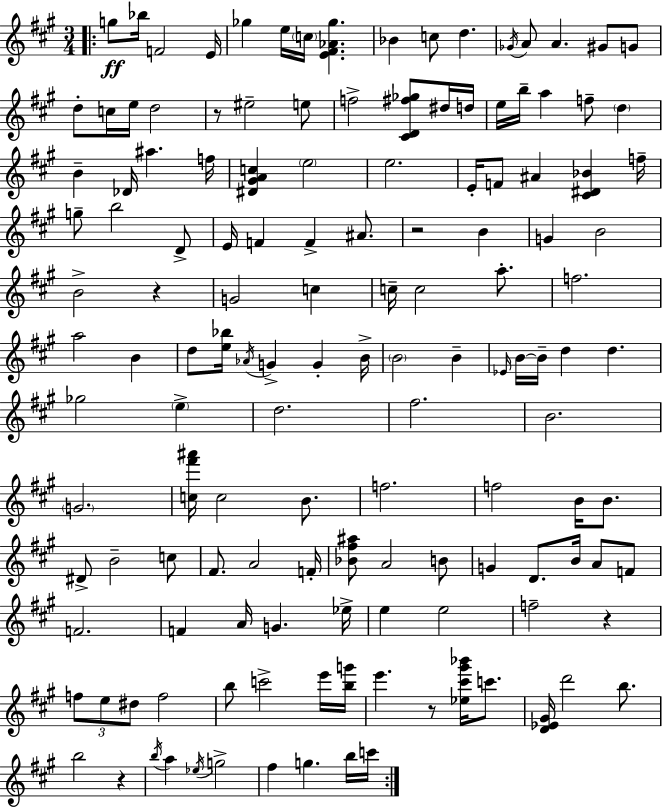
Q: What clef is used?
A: treble